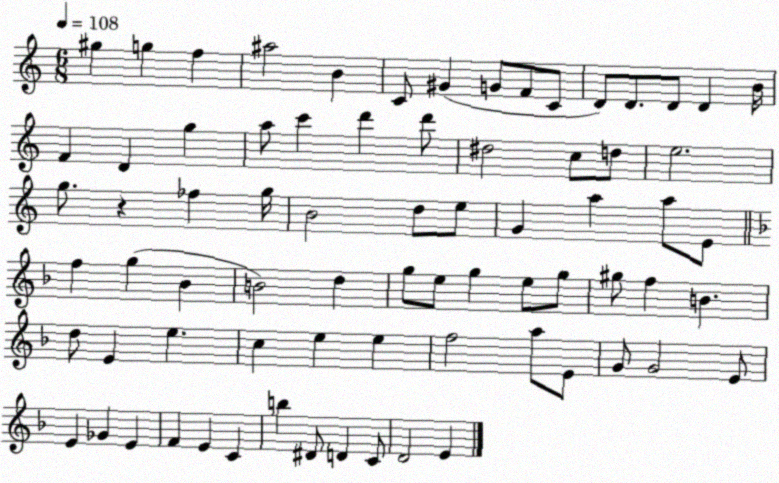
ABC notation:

X:1
T:
M:6/8
L:1/8
Q:1/4=108
K:C
^g2 =g2 f2 | ^a4 B2 | C (^G2 =G F C | D) D3/2 D D2 B/2 |
F2 D2 g2 | a c'2 d'2 d' | ^d4 c =d | e6 |
g3/2 z2 _f2 g/2 | B4 d e | G2 a2 a E ||
K:F
f2 (g2 B2 | =B4) d2 | g e g2 e g | ^g f2 =B3 |
d E2 e3 | c2 e2 e2 | f4 a E | G G4 E |
E2 _G2 E2 | F2 E2 C2 | =b2 ^D =D2 C | D4 E2 |]